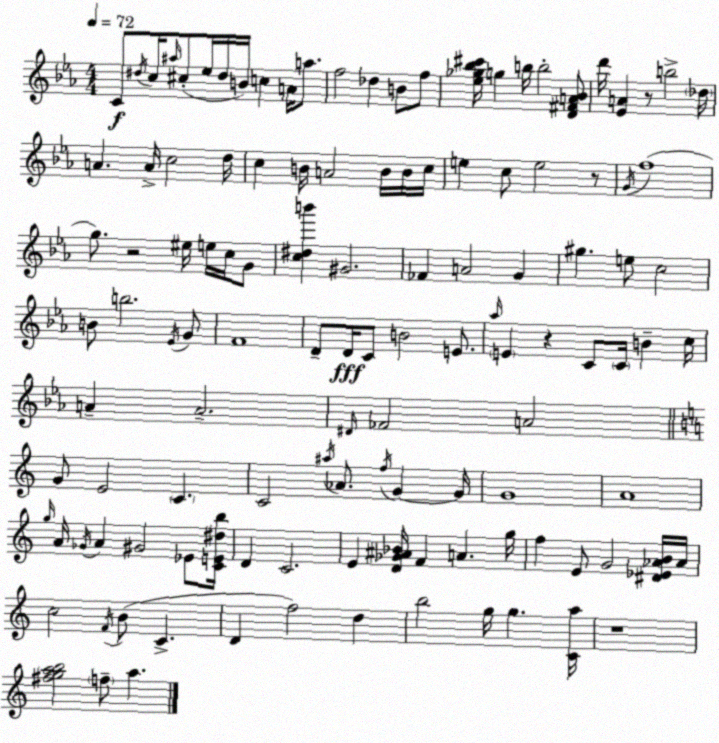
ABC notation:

X:1
T:
M:4/4
L:1/8
Q:1/4=72
K:Cm
!f!C {/^d/2} c/2 {^a/2} (.^c e/2 ^d/2 =B/2) =c2 =A/2 =a3/2 | f4 _d2 =B f | [e_gb^c']/2 =g2 =b/2 .=b4 [D^F=A_B] | d'/2 [E=A]2 z !accent!=b4 _d/2 |
=A3 !accent!=A/2 c4 d/2 | c2 =B/2 =A4 =B/2 =B/2 c/2 | =e2 c =e4 z | {/G/2} (f8 |
g3/2) z4 ^e/2 =e/2 c/2 G | [c^d=b']2 ^G6 | _F2 =A4 G2 | ^g3 =e c4 |
=B =b6 {/E/2} G | F8 | !tenuto!D !fff!D/2 C =B4 =E3/2 | {a/2} =E2 z2 C C/2 !tenuto!=B2 c/2 |
!tenuto!=A2 !tenuto!=A6 | {^D/2} _F4 =A4 ||
K:C
G E4 C3 | C4 {/^a/2} _A3/2 {/f/2} G2- G/2 | G8 | A8 |
{g/2} A/2 {/_G/2} A2 ^G4 _E [C=E^db]/2 | D2 C6 | E2 [D_G^A_B]/2 F2 =A3 =g/2 | f2 E G4 [^D_E_AB]/2 _A/2 |
c4 {/F/2} (B !accent!C3 | D2 f4) d2 | b4 g/2 g3 [Ca]/2 | z8 |
[^fgab]4 !tenuto!=f a3 |]